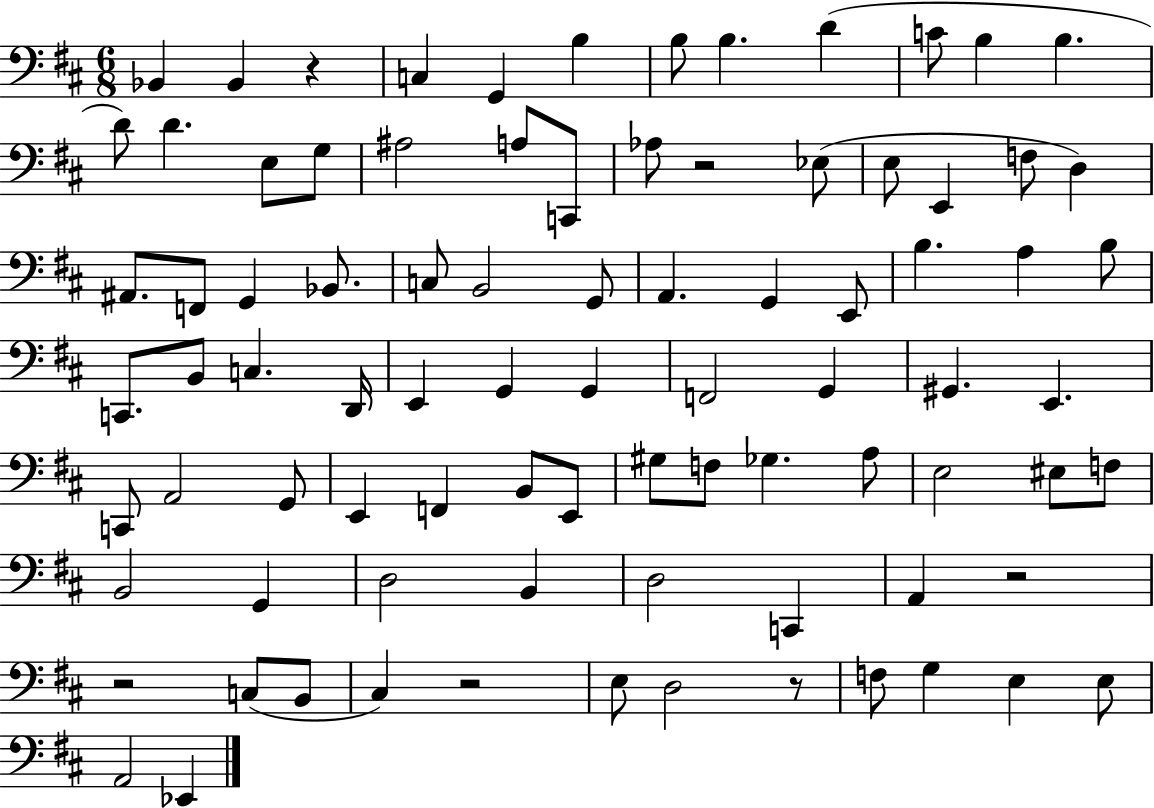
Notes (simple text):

Bb2/q Bb2/q R/q C3/q G2/q B3/q B3/e B3/q. D4/q C4/e B3/q B3/q. D4/e D4/q. E3/e G3/e A#3/h A3/e C2/e Ab3/e R/h Eb3/e E3/e E2/q F3/e D3/q A#2/e. F2/e G2/q Bb2/e. C3/e B2/h G2/e A2/q. G2/q E2/e B3/q. A3/q B3/e C2/e. B2/e C3/q. D2/s E2/q G2/q G2/q F2/h G2/q G#2/q. E2/q. C2/e A2/h G2/e E2/q F2/q B2/e E2/e G#3/e F3/e Gb3/q. A3/e E3/h E#3/e F3/e B2/h G2/q D3/h B2/q D3/h C2/q A2/q R/h R/h C3/e B2/e C#3/q R/h E3/e D3/h R/e F3/e G3/q E3/q E3/e A2/h Eb2/q